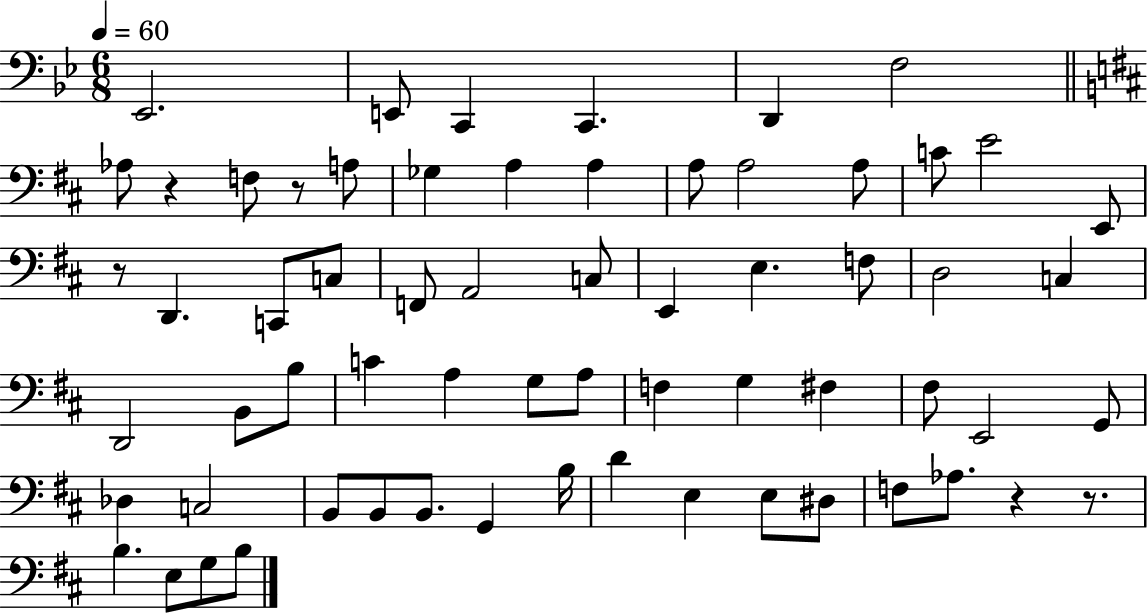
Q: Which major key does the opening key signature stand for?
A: Bb major